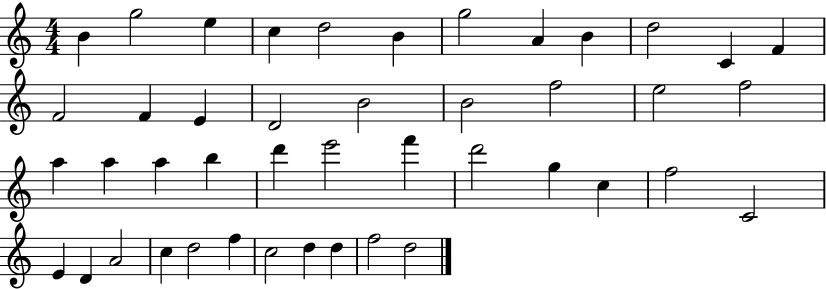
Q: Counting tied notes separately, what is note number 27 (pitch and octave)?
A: E6